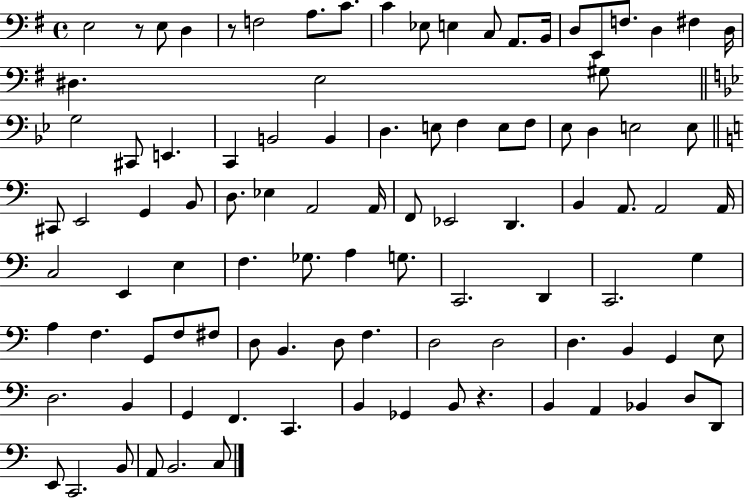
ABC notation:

X:1
T:
M:C
L:1/8
K:G clef=bass
E,4 z E, D,2 | z =F,4 A,3/2 C3/2 | C2 _E, =E,2 C, A,,3/2 B,,/2 | D, E,, =F,3/2 D,2 ^F,2 D,/2 |
^D,3 E,4 ^G, ||
K:Gm clef=bass
G,4 ^C,, =E,,3 | C,,2 =B,,4 =B,,2 | D,3 =E, F,2 =E, F, | E, D,2 =E,4 =E, ||
K:C clef=bass
^C,, E,,4 G,,2 B,, | D,3/2 _E,2 A,,4 A,,/2 | F,, _E,,4 D,,3 | B,,2 A,,3/2 A,,4 A,,/2 |
C,4 E,,2 E,2 | F,3 _G,3/2 A,2 =G,3/2 | C,,6 D,,2 | C,,6 G,2 |
A,2 F,3 G,, F, ^F, | D, B,,3 D, F,3 | D,4 D,4 | D,3 B,,2 G,,2 E, |
D,6 B,,2 | G,,2 F,,3 C,,3 | B,,2 _G,,2 B,, z3 | B,,2 A,,2 _B,,2 D, D,, |
E,, C,,6 B,, | A,, B,,6 C, |]